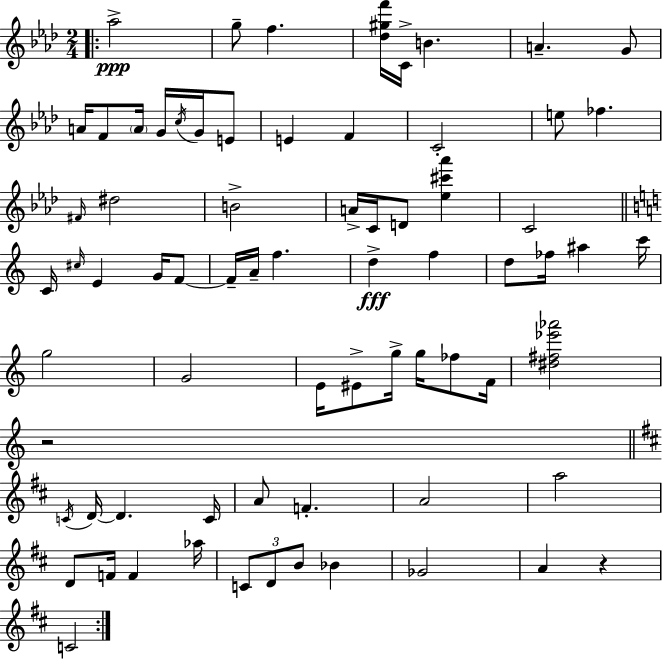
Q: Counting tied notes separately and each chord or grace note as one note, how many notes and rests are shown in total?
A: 72